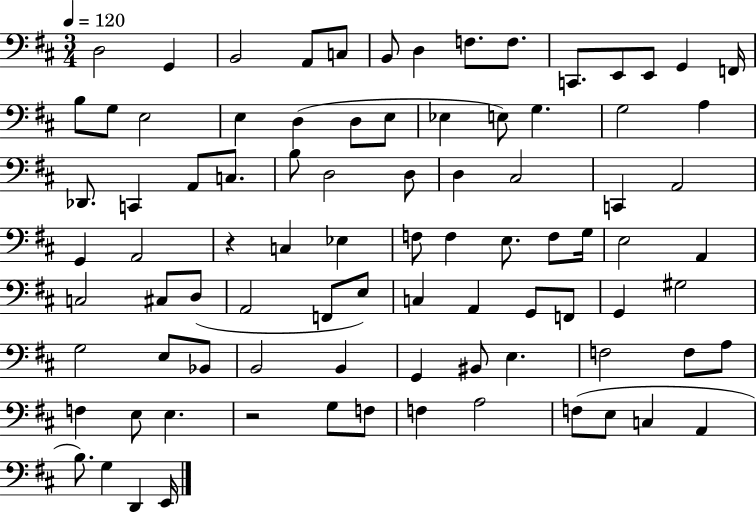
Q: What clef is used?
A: bass